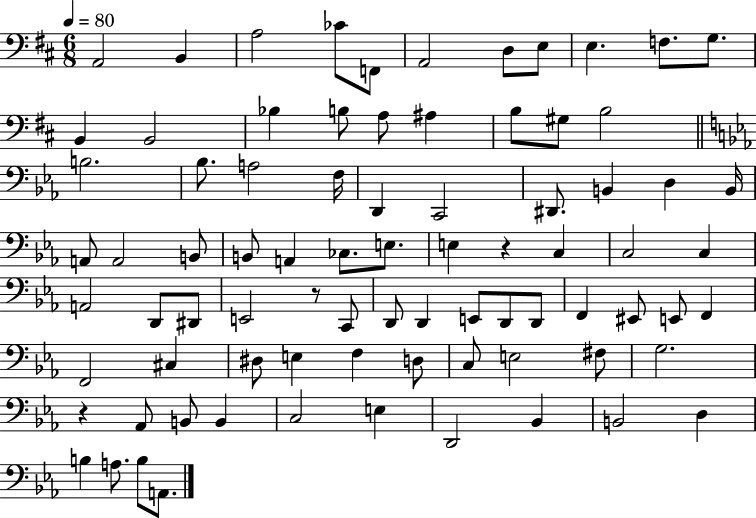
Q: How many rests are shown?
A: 3